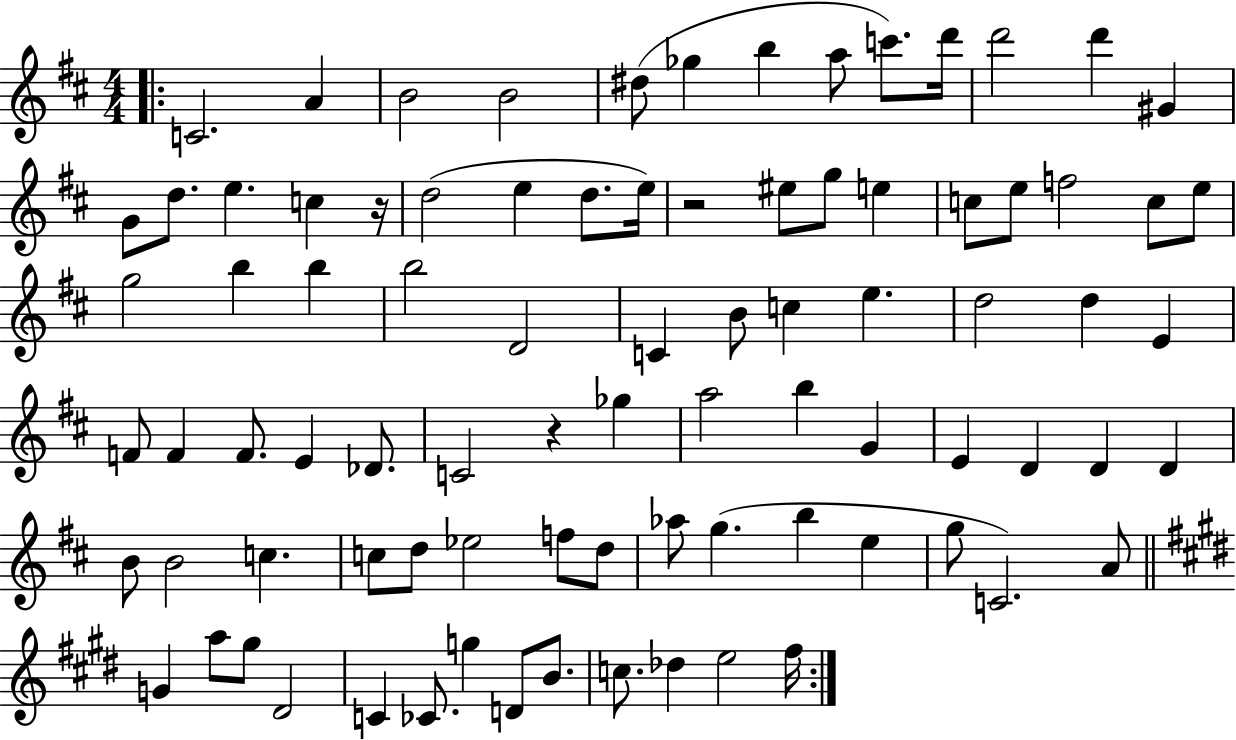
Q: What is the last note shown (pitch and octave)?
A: F#5